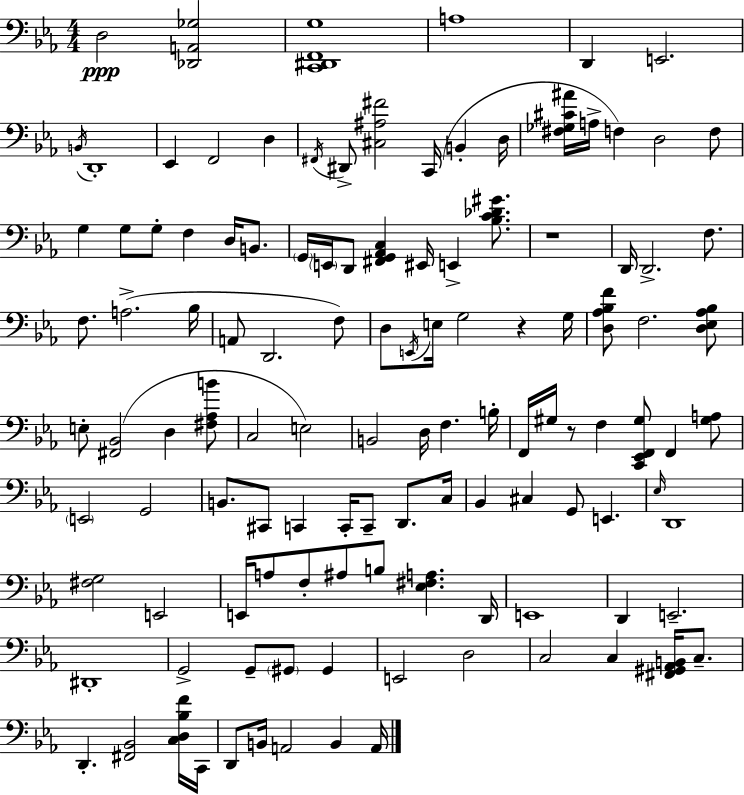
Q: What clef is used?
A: bass